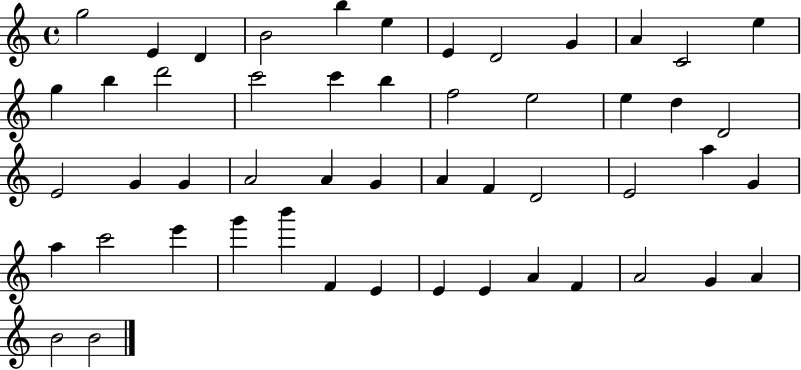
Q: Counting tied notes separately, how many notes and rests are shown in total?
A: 51